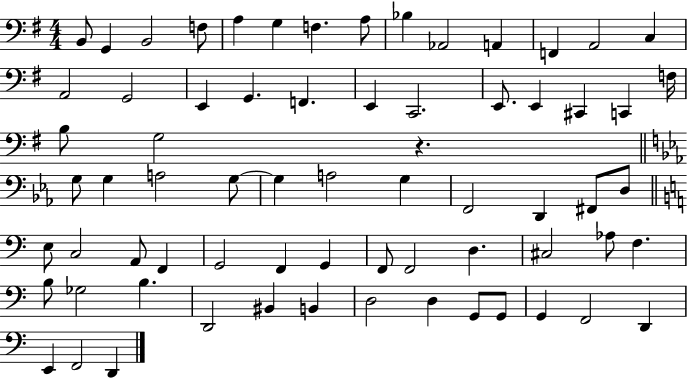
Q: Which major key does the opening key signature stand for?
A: G major